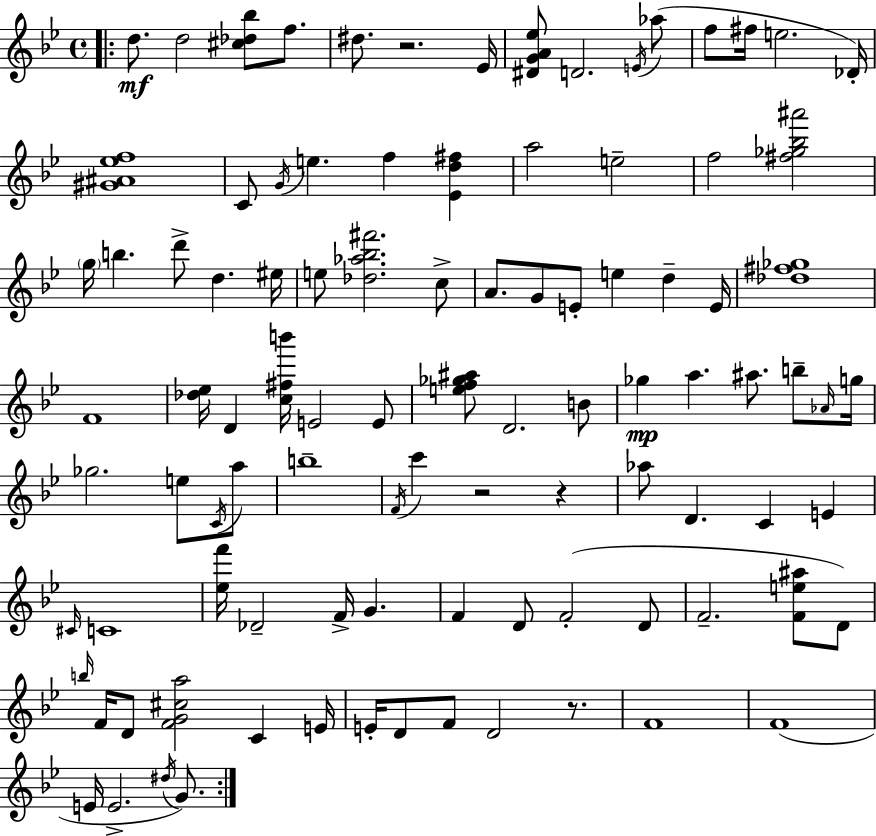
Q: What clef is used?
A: treble